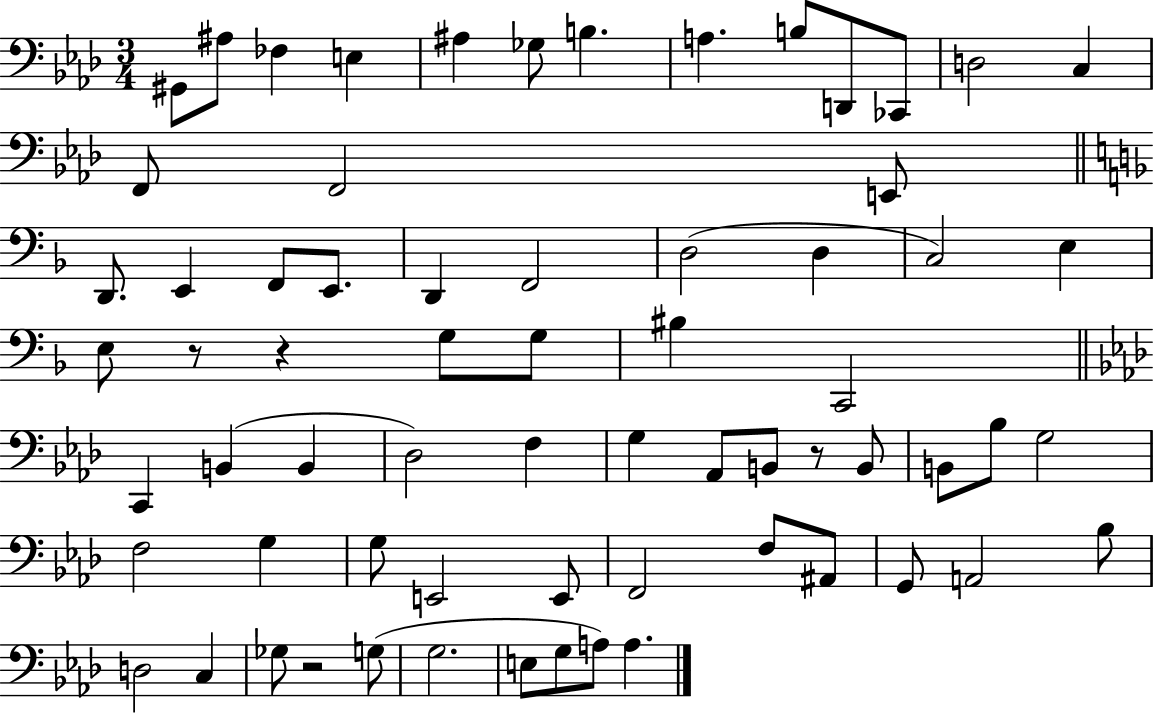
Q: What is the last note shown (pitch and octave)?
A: A3